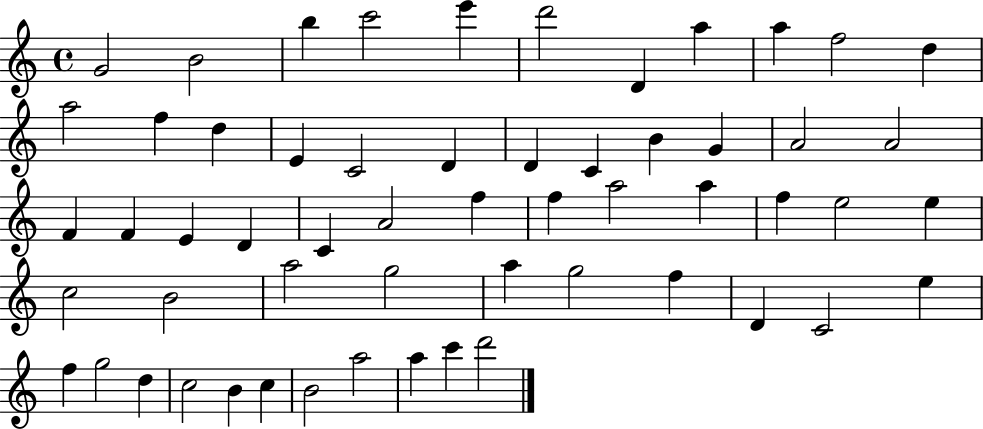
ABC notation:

X:1
T:
M:C
L:1/8
K:C
G4 B4 | b2 c'4 e'2 | d'4 D2 a2 | a2 f4 d2 |
a4 f2 d2 | E2 C4 D2 | D2 C2 B2 G2 | A4 A4 |
F2 F2 E2 D2 | C2 A4 f2 | f2 a4 a2 | f2 e4 e2 |
c4 B4 | a4 g4 | a2 g4 f2 | D2 C4 e2 |
f2 g4 d2 | c4 B2 c2 | B4 a4 | a2 c'2 d'4 |]